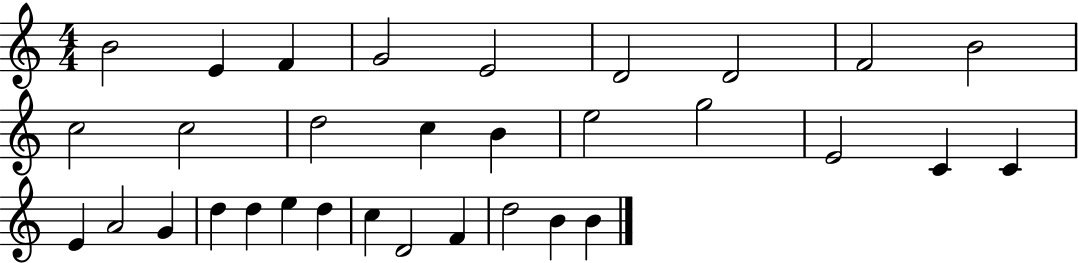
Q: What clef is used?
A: treble